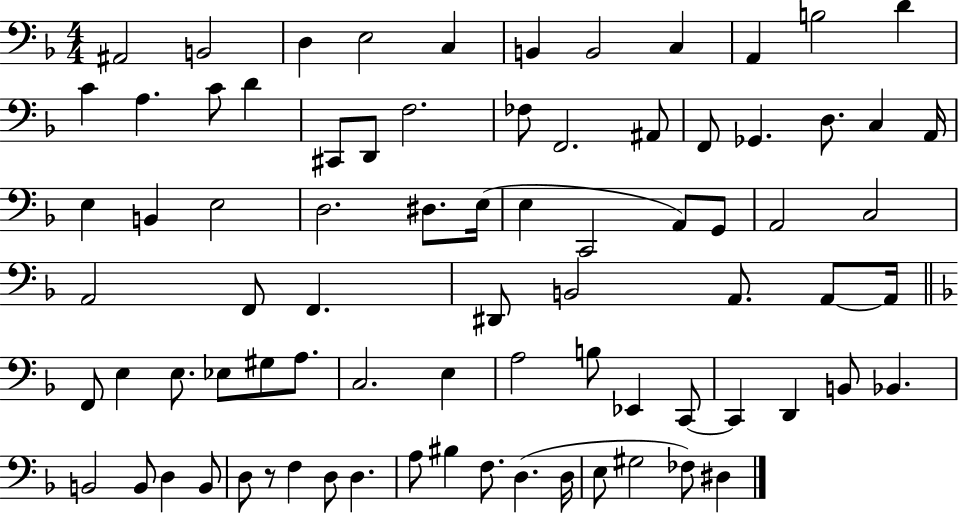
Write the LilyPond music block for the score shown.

{
  \clef bass
  \numericTimeSignature
  \time 4/4
  \key f \major
  ais,2 b,2 | d4 e2 c4 | b,4 b,2 c4 | a,4 b2 d'4 | \break c'4 a4. c'8 d'4 | cis,8 d,8 f2. | fes8 f,2. ais,8 | f,8 ges,4. d8. c4 a,16 | \break e4 b,4 e2 | d2. dis8. e16( | e4 c,2 a,8) g,8 | a,2 c2 | \break a,2 f,8 f,4. | dis,8 b,2 a,8. a,8~ a,16 | \bar "||" \break \key d \minor f,8 e4 e8. ees8 gis8 a8. | c2. e4 | a2 b8 ees,4 c,8~ | c,4 d,4 b,8 bes,4. | \break b,2 b,8 d4 b,8 | d8 r8 f4 d8 d4. | a8 bis4 f8. d4.( d16 | e8 gis2 fes8) dis4 | \break \bar "|."
}